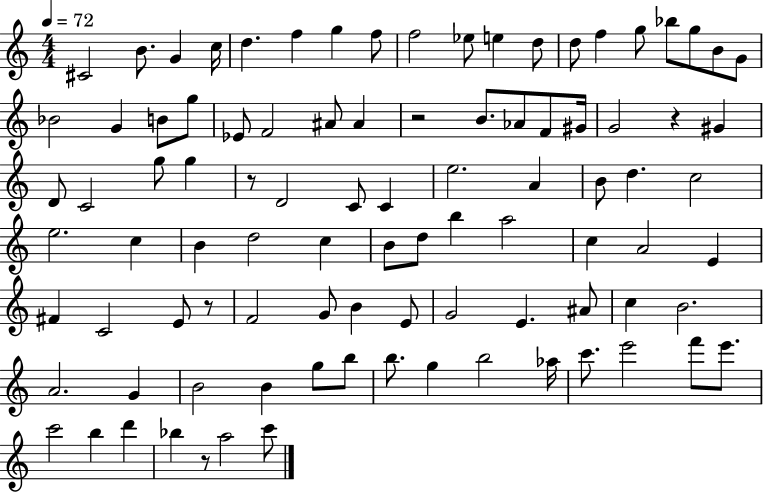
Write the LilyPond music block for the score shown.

{
  \clef treble
  \numericTimeSignature
  \time 4/4
  \key c \major
  \tempo 4 = 72
  cis'2 b'8. g'4 c''16 | d''4. f''4 g''4 f''8 | f''2 ees''8 e''4 d''8 | d''8 f''4 g''8 bes''8 g''8 b'8 g'8 | \break bes'2 g'4 b'8 g''8 | ees'8 f'2 ais'8 ais'4 | r2 b'8. aes'8 f'8 gis'16 | g'2 r4 gis'4 | \break d'8 c'2 g''8 g''4 | r8 d'2 c'8 c'4 | e''2. a'4 | b'8 d''4. c''2 | \break e''2. c''4 | b'4 d''2 c''4 | b'8 d''8 b''4 a''2 | c''4 a'2 e'4 | \break fis'4 c'2 e'8 r8 | f'2 g'8 b'4 e'8 | g'2 e'4. ais'8 | c''4 b'2. | \break a'2. g'4 | b'2 b'4 g''8 b''8 | b''8. g''4 b''2 aes''16 | c'''8. e'''2 f'''8 e'''8. | \break c'''2 b''4 d'''4 | bes''4 r8 a''2 c'''8 | \bar "|."
}